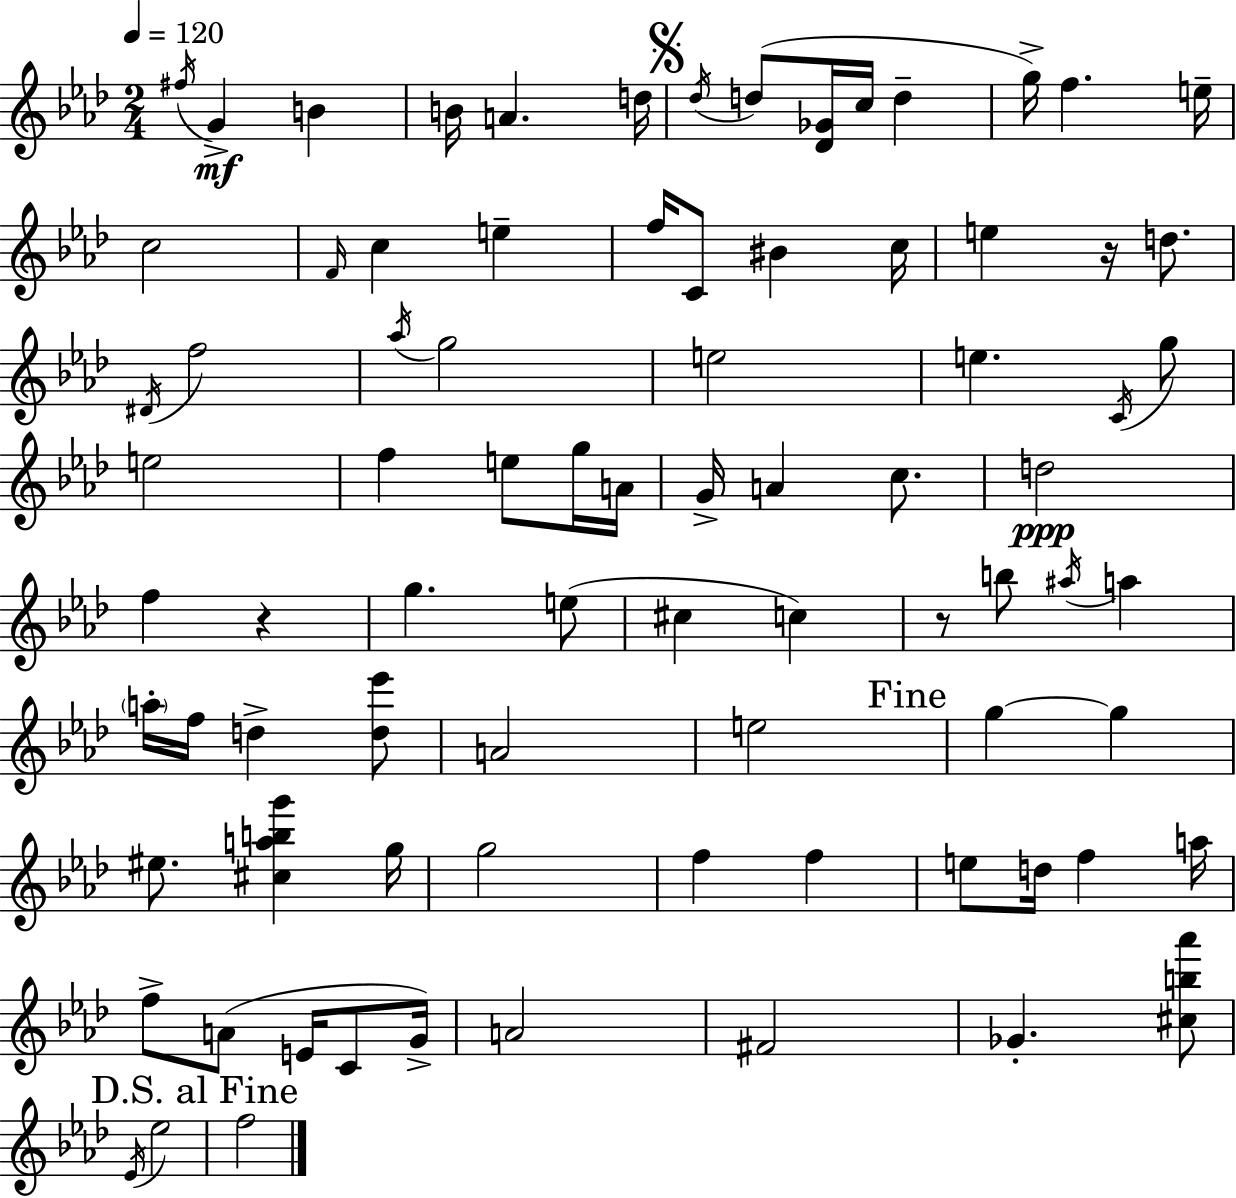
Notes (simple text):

{F#5/s} G4/q B4/q B4/s A4/q. D5/s {Db5/s} D5/e [Db4,Gb4]/s C5/s D5/q G5/s F5/q. E5/s C5/h {F4/s} C5/q E5/q F5/s C4/e B#4/q C5/s E5/q R/s D5/e. {D#4/s} F5/h {Ab5/s} G5/h E5/h E5/q. {C4/s} G5/e E5/h F5/q E5/e G5/s A4/s G4/s A4/q C5/e. D5/h F5/q R/q G5/q. E5/e C#5/q C5/q R/e B5/e {A#5/s} A5/q A5/s F5/s D5/q [D5,Eb6]/e A4/h E5/h G5/q G5/q E#5/e. [C#5,A5,B5,G6]/q G5/s G5/h F5/q F5/q E5/e D5/s F5/q A5/s F5/e A4/e E4/s C4/e G4/s A4/h F#4/h Gb4/q. [C#5,B5,Ab6]/e {Eb4/s} Eb5/h F5/h